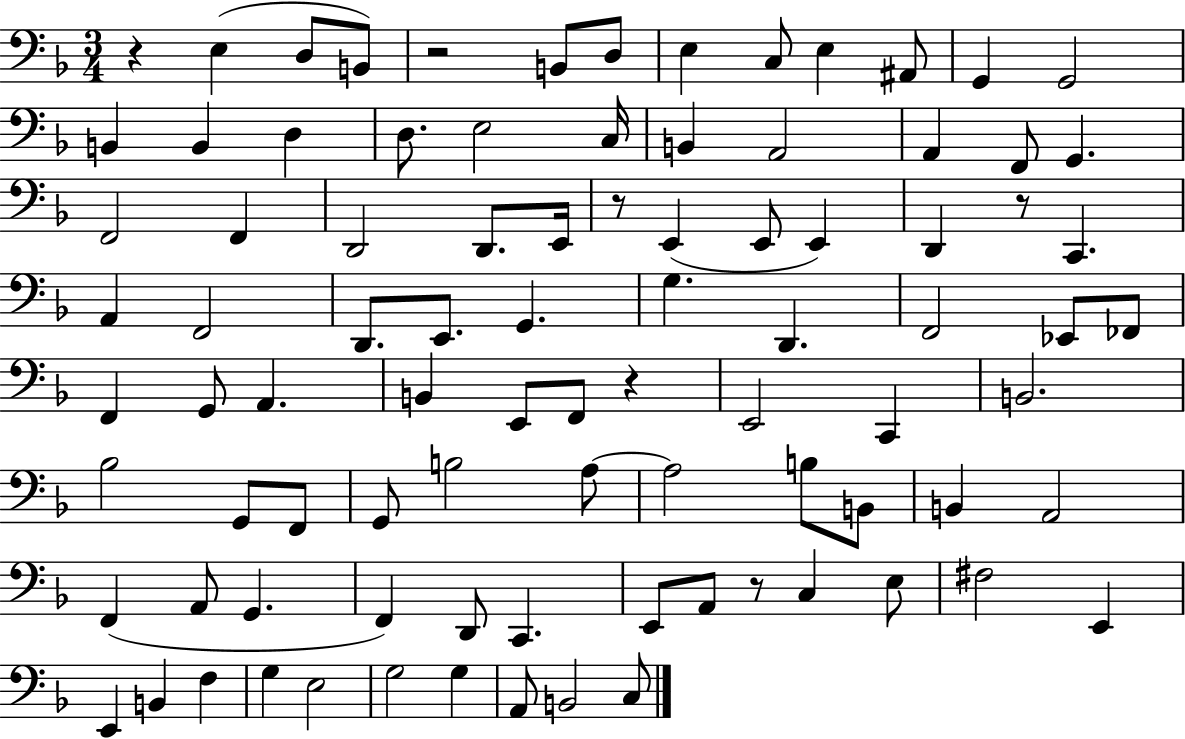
{
  \clef bass
  \numericTimeSignature
  \time 3/4
  \key f \major
  r4 e4( d8 b,8) | r2 b,8 d8 | e4 c8 e4 ais,8 | g,4 g,2 | \break b,4 b,4 d4 | d8. e2 c16 | b,4 a,2 | a,4 f,8 g,4. | \break f,2 f,4 | d,2 d,8. e,16 | r8 e,4( e,8 e,4) | d,4 r8 c,4. | \break a,4 f,2 | d,8. e,8. g,4. | g4. d,4. | f,2 ees,8 fes,8 | \break f,4 g,8 a,4. | b,4 e,8 f,8 r4 | e,2 c,4 | b,2. | \break bes2 g,8 f,8 | g,8 b2 a8~ | a2 b8 b,8 | b,4 a,2 | \break f,4( a,8 g,4. | f,4) d,8 c,4. | e,8 a,8 r8 c4 e8 | fis2 e,4 | \break e,4 b,4 f4 | g4 e2 | g2 g4 | a,8 b,2 c8 | \break \bar "|."
}